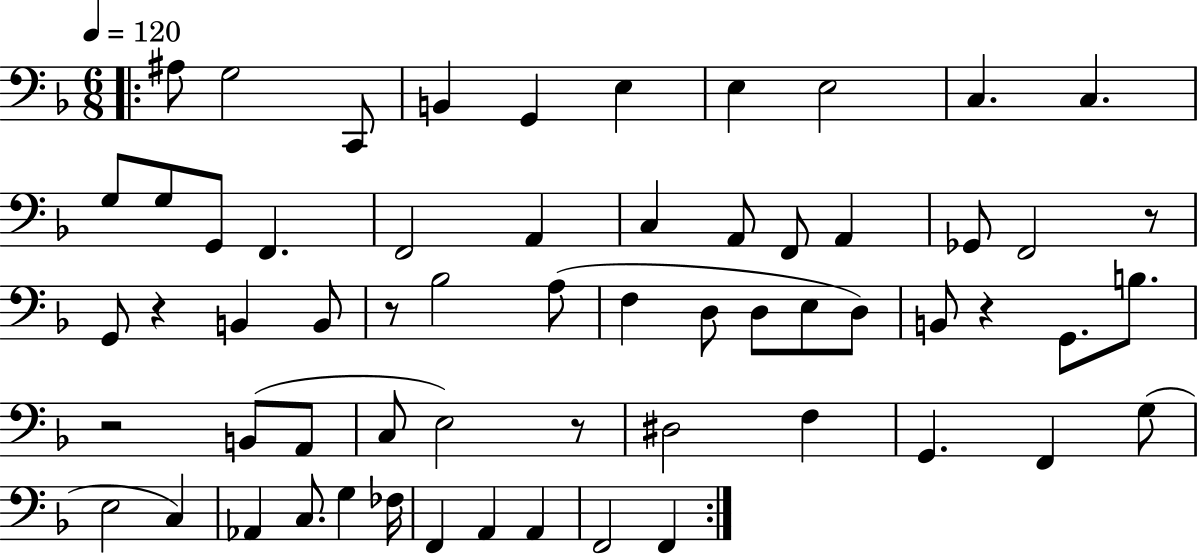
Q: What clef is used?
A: bass